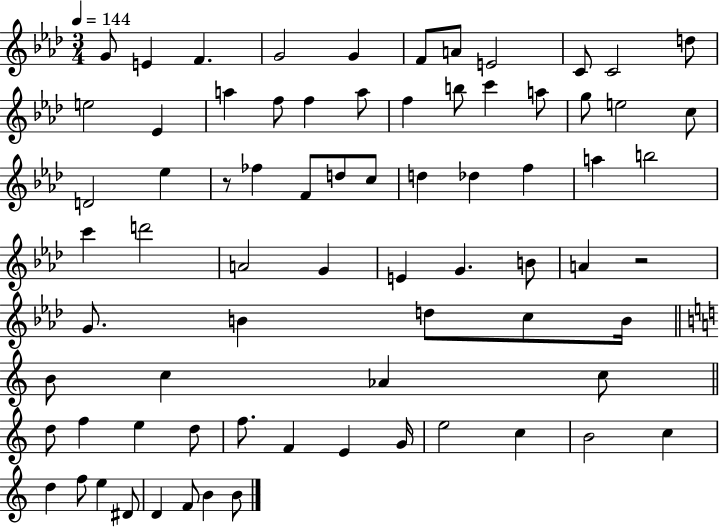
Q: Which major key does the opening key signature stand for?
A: Ab major